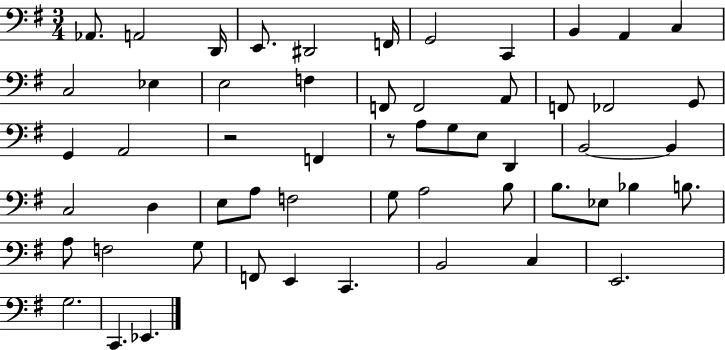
X:1
T:
M:3/4
L:1/8
K:G clef=bass
_A,,3/2 =A,,4 D,,/2 | E,,3/2 ^D,,4 =F,,/2 | G,,4 C,,2 | B,,2 A,,2 C,2 |
C,4 _E,2 | E,4 =F,2 | =F,, =F,,4 A,, | =F,, _F,,4 G,, |
G,,2 A,,4 | z4 =F,,2 | z A, G, E, D,,2 | B,,4- B,,2 |
C,4 D,2 | E, A, =F,4 | G, A,4 B, | B,3/2 _E, _B,2 =B,3/2 |
A, =F,4 G, | =F,, E,,2 C,,3 | B,,4 C,2 | E,,6 |
G,6 | C,,3 _E,,3 |]